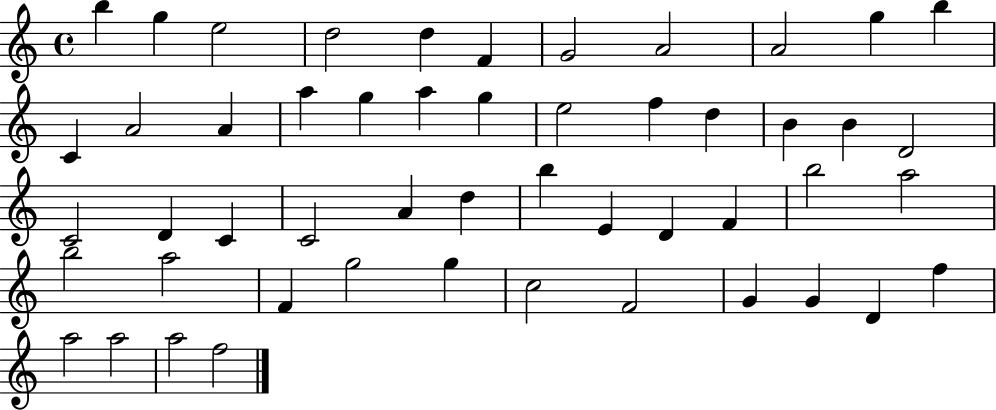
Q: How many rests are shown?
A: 0